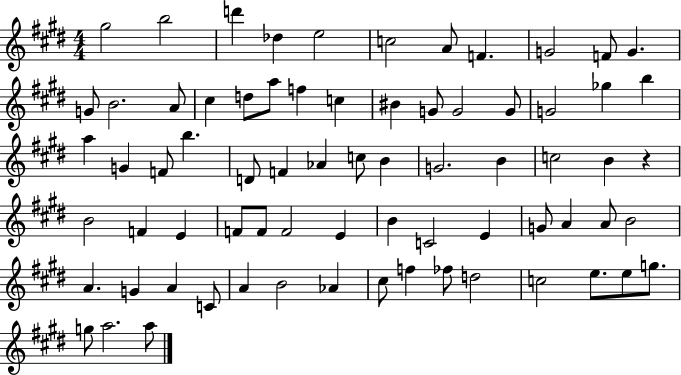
G#5/h B5/h D6/q Db5/q E5/h C5/h A4/e F4/q. G4/h F4/e G4/q. G4/e B4/h. A4/e C#5/q D5/e A5/e F5/q C5/q B#4/q G4/e G4/h G4/e G4/h Gb5/q B5/q A5/q G4/q F4/e B5/q. D4/e F4/q Ab4/q C5/e B4/q G4/h. B4/q C5/h B4/q R/q B4/h F4/q E4/q F4/e F4/e F4/h E4/q B4/q C4/h E4/q G4/e A4/q A4/e B4/h A4/q. G4/q A4/q C4/e A4/q B4/h Ab4/q C#5/e F5/q Fb5/e D5/h C5/h E5/e. E5/e G5/e. G5/e A5/h. A5/e